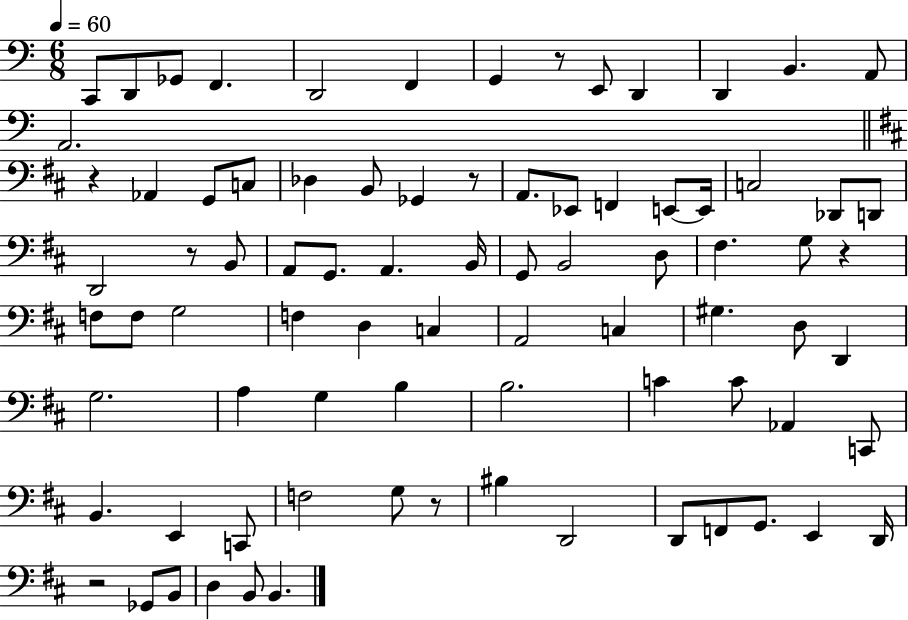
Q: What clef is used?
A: bass